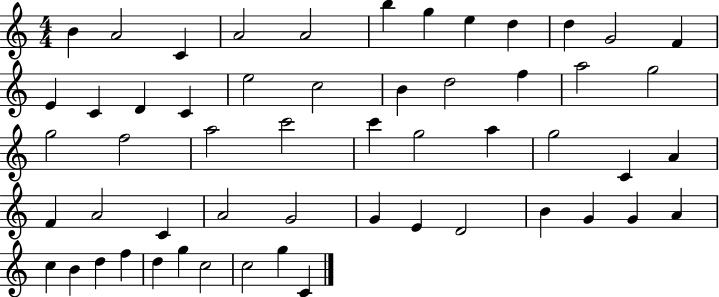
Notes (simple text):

B4/q A4/h C4/q A4/h A4/h B5/q G5/q E5/q D5/q D5/q G4/h F4/q E4/q C4/q D4/q C4/q E5/h C5/h B4/q D5/h F5/q A5/h G5/h G5/h F5/h A5/h C6/h C6/q G5/h A5/q G5/h C4/q A4/q F4/q A4/h C4/q A4/h G4/h G4/q E4/q D4/h B4/q G4/q G4/q A4/q C5/q B4/q D5/q F5/q D5/q G5/q C5/h C5/h G5/q C4/q